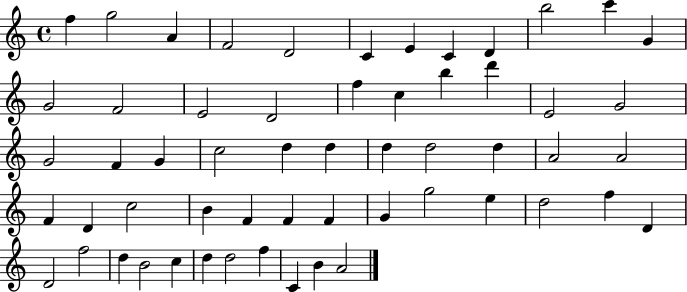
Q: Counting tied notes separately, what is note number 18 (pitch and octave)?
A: C5